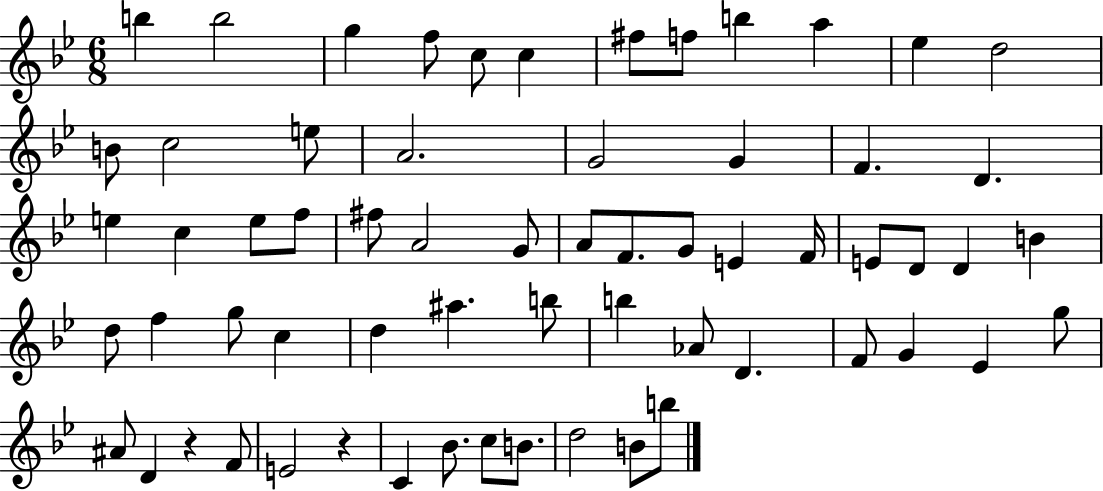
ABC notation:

X:1
T:
M:6/8
L:1/8
K:Bb
=b2 =b4 | g2 f c c2 | ^f =f =b2 a2 | e2 d4 |
=B c4 =e | A6 | G4 G2 | F3 D3 |
=e2 c2 =e f | ^f A4 G | A F3/2 G =E2 F/2 | =E D D2 =B2 |
d f2 g c2 | d2 ^a3 =b | =b2 _A D3 | F G2 E2 g |
^A D2 z2 F | =E4 z2 | C2 B3/2 c =B3/2 | d4 =B =b |]